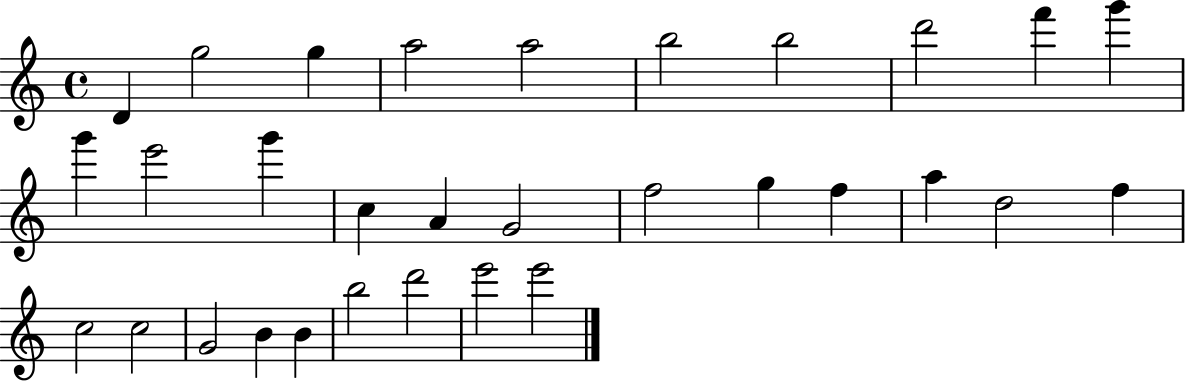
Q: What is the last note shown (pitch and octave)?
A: E6